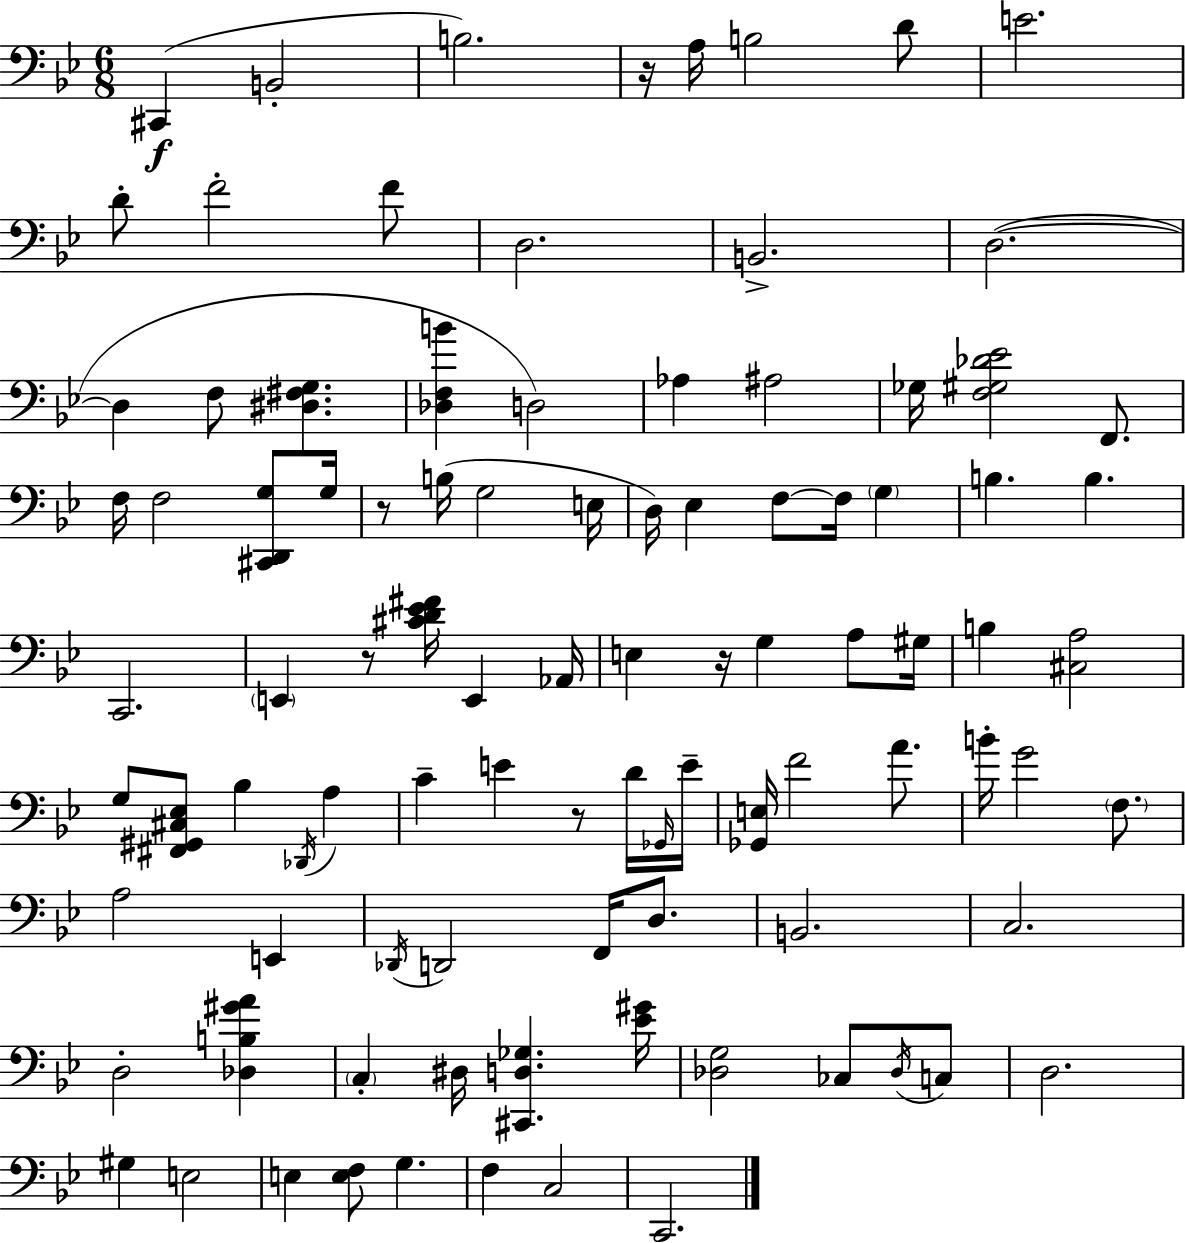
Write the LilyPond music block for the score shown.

{
  \clef bass
  \numericTimeSignature
  \time 6/8
  \key bes \major
  cis,4(\f b,2-. | b2.) | r16 a16 b2 d'8 | e'2. | \break d'8-. f'2-. f'8 | d2. | b,2.-> | d2.~( | \break d4 f8 <dis fis g>4. | <des f b'>4 d2) | aes4 ais2 | ges16 <f gis des' ees'>2 f,8. | \break f16 f2 <cis, d, g>8 g16 | r8 b16( g2 e16 | d16) ees4 f8~ f16 \parenthesize g4 | b4. b4. | \break c,2. | \parenthesize e,4 r8 <cis' d' ees' fis'>16 e,4 aes,16 | e4 r16 g4 a8 gis16 | b4 <cis a>2 | \break g8 <fis, gis, cis ees>8 bes4 \acciaccatura { des,16 } a4 | c'4-- e'4 r8 d'16 \grace { ges,16 } e'16-- | <ges, e>16 f'2 a'8. | b'16-. g'2 \parenthesize f8. | \break a2 e,4 | \acciaccatura { des,16 } d,2 f,16 d8. | b,2. | c2. | \break d2-. <des b gis' a'>4 | \parenthesize c4-. dis16 <cis, d ges>4. <ees' gis'>16 | <des g>2 ces8 \acciaccatura { des16 } c8 | d2. | \break gis4 e2 | e4 <e f>8 g4. | f4 c2 | c,2. | \break \bar "|."
}